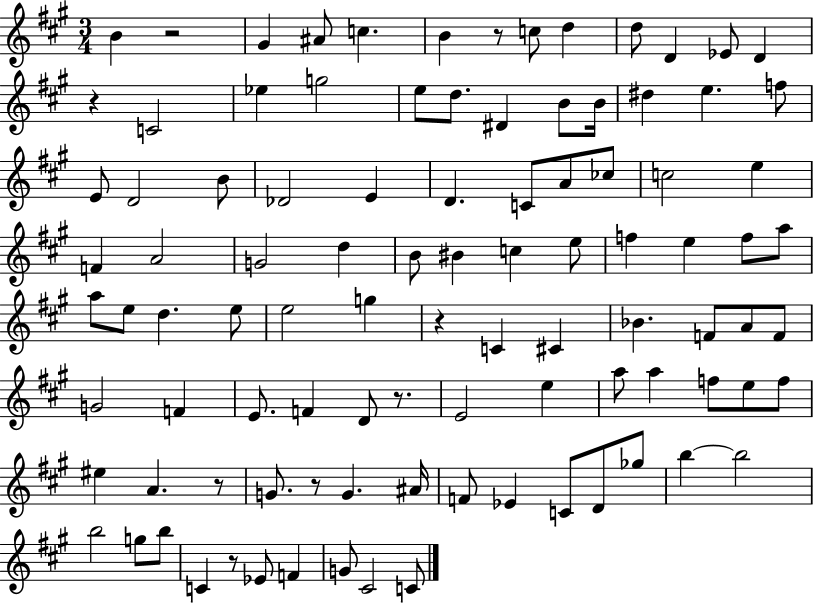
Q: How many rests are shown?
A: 8